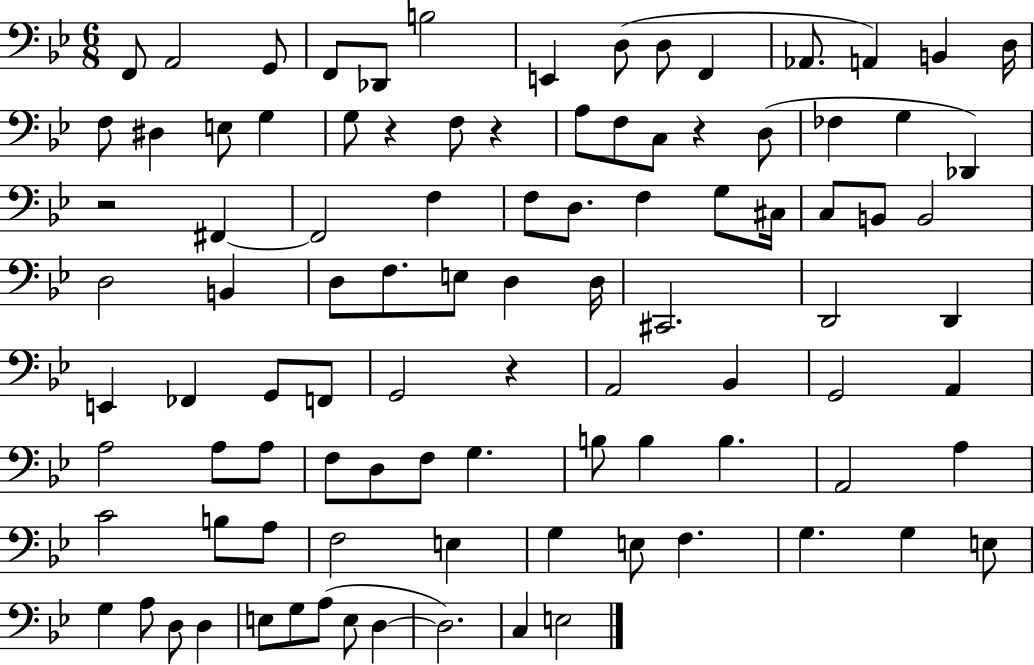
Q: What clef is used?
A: bass